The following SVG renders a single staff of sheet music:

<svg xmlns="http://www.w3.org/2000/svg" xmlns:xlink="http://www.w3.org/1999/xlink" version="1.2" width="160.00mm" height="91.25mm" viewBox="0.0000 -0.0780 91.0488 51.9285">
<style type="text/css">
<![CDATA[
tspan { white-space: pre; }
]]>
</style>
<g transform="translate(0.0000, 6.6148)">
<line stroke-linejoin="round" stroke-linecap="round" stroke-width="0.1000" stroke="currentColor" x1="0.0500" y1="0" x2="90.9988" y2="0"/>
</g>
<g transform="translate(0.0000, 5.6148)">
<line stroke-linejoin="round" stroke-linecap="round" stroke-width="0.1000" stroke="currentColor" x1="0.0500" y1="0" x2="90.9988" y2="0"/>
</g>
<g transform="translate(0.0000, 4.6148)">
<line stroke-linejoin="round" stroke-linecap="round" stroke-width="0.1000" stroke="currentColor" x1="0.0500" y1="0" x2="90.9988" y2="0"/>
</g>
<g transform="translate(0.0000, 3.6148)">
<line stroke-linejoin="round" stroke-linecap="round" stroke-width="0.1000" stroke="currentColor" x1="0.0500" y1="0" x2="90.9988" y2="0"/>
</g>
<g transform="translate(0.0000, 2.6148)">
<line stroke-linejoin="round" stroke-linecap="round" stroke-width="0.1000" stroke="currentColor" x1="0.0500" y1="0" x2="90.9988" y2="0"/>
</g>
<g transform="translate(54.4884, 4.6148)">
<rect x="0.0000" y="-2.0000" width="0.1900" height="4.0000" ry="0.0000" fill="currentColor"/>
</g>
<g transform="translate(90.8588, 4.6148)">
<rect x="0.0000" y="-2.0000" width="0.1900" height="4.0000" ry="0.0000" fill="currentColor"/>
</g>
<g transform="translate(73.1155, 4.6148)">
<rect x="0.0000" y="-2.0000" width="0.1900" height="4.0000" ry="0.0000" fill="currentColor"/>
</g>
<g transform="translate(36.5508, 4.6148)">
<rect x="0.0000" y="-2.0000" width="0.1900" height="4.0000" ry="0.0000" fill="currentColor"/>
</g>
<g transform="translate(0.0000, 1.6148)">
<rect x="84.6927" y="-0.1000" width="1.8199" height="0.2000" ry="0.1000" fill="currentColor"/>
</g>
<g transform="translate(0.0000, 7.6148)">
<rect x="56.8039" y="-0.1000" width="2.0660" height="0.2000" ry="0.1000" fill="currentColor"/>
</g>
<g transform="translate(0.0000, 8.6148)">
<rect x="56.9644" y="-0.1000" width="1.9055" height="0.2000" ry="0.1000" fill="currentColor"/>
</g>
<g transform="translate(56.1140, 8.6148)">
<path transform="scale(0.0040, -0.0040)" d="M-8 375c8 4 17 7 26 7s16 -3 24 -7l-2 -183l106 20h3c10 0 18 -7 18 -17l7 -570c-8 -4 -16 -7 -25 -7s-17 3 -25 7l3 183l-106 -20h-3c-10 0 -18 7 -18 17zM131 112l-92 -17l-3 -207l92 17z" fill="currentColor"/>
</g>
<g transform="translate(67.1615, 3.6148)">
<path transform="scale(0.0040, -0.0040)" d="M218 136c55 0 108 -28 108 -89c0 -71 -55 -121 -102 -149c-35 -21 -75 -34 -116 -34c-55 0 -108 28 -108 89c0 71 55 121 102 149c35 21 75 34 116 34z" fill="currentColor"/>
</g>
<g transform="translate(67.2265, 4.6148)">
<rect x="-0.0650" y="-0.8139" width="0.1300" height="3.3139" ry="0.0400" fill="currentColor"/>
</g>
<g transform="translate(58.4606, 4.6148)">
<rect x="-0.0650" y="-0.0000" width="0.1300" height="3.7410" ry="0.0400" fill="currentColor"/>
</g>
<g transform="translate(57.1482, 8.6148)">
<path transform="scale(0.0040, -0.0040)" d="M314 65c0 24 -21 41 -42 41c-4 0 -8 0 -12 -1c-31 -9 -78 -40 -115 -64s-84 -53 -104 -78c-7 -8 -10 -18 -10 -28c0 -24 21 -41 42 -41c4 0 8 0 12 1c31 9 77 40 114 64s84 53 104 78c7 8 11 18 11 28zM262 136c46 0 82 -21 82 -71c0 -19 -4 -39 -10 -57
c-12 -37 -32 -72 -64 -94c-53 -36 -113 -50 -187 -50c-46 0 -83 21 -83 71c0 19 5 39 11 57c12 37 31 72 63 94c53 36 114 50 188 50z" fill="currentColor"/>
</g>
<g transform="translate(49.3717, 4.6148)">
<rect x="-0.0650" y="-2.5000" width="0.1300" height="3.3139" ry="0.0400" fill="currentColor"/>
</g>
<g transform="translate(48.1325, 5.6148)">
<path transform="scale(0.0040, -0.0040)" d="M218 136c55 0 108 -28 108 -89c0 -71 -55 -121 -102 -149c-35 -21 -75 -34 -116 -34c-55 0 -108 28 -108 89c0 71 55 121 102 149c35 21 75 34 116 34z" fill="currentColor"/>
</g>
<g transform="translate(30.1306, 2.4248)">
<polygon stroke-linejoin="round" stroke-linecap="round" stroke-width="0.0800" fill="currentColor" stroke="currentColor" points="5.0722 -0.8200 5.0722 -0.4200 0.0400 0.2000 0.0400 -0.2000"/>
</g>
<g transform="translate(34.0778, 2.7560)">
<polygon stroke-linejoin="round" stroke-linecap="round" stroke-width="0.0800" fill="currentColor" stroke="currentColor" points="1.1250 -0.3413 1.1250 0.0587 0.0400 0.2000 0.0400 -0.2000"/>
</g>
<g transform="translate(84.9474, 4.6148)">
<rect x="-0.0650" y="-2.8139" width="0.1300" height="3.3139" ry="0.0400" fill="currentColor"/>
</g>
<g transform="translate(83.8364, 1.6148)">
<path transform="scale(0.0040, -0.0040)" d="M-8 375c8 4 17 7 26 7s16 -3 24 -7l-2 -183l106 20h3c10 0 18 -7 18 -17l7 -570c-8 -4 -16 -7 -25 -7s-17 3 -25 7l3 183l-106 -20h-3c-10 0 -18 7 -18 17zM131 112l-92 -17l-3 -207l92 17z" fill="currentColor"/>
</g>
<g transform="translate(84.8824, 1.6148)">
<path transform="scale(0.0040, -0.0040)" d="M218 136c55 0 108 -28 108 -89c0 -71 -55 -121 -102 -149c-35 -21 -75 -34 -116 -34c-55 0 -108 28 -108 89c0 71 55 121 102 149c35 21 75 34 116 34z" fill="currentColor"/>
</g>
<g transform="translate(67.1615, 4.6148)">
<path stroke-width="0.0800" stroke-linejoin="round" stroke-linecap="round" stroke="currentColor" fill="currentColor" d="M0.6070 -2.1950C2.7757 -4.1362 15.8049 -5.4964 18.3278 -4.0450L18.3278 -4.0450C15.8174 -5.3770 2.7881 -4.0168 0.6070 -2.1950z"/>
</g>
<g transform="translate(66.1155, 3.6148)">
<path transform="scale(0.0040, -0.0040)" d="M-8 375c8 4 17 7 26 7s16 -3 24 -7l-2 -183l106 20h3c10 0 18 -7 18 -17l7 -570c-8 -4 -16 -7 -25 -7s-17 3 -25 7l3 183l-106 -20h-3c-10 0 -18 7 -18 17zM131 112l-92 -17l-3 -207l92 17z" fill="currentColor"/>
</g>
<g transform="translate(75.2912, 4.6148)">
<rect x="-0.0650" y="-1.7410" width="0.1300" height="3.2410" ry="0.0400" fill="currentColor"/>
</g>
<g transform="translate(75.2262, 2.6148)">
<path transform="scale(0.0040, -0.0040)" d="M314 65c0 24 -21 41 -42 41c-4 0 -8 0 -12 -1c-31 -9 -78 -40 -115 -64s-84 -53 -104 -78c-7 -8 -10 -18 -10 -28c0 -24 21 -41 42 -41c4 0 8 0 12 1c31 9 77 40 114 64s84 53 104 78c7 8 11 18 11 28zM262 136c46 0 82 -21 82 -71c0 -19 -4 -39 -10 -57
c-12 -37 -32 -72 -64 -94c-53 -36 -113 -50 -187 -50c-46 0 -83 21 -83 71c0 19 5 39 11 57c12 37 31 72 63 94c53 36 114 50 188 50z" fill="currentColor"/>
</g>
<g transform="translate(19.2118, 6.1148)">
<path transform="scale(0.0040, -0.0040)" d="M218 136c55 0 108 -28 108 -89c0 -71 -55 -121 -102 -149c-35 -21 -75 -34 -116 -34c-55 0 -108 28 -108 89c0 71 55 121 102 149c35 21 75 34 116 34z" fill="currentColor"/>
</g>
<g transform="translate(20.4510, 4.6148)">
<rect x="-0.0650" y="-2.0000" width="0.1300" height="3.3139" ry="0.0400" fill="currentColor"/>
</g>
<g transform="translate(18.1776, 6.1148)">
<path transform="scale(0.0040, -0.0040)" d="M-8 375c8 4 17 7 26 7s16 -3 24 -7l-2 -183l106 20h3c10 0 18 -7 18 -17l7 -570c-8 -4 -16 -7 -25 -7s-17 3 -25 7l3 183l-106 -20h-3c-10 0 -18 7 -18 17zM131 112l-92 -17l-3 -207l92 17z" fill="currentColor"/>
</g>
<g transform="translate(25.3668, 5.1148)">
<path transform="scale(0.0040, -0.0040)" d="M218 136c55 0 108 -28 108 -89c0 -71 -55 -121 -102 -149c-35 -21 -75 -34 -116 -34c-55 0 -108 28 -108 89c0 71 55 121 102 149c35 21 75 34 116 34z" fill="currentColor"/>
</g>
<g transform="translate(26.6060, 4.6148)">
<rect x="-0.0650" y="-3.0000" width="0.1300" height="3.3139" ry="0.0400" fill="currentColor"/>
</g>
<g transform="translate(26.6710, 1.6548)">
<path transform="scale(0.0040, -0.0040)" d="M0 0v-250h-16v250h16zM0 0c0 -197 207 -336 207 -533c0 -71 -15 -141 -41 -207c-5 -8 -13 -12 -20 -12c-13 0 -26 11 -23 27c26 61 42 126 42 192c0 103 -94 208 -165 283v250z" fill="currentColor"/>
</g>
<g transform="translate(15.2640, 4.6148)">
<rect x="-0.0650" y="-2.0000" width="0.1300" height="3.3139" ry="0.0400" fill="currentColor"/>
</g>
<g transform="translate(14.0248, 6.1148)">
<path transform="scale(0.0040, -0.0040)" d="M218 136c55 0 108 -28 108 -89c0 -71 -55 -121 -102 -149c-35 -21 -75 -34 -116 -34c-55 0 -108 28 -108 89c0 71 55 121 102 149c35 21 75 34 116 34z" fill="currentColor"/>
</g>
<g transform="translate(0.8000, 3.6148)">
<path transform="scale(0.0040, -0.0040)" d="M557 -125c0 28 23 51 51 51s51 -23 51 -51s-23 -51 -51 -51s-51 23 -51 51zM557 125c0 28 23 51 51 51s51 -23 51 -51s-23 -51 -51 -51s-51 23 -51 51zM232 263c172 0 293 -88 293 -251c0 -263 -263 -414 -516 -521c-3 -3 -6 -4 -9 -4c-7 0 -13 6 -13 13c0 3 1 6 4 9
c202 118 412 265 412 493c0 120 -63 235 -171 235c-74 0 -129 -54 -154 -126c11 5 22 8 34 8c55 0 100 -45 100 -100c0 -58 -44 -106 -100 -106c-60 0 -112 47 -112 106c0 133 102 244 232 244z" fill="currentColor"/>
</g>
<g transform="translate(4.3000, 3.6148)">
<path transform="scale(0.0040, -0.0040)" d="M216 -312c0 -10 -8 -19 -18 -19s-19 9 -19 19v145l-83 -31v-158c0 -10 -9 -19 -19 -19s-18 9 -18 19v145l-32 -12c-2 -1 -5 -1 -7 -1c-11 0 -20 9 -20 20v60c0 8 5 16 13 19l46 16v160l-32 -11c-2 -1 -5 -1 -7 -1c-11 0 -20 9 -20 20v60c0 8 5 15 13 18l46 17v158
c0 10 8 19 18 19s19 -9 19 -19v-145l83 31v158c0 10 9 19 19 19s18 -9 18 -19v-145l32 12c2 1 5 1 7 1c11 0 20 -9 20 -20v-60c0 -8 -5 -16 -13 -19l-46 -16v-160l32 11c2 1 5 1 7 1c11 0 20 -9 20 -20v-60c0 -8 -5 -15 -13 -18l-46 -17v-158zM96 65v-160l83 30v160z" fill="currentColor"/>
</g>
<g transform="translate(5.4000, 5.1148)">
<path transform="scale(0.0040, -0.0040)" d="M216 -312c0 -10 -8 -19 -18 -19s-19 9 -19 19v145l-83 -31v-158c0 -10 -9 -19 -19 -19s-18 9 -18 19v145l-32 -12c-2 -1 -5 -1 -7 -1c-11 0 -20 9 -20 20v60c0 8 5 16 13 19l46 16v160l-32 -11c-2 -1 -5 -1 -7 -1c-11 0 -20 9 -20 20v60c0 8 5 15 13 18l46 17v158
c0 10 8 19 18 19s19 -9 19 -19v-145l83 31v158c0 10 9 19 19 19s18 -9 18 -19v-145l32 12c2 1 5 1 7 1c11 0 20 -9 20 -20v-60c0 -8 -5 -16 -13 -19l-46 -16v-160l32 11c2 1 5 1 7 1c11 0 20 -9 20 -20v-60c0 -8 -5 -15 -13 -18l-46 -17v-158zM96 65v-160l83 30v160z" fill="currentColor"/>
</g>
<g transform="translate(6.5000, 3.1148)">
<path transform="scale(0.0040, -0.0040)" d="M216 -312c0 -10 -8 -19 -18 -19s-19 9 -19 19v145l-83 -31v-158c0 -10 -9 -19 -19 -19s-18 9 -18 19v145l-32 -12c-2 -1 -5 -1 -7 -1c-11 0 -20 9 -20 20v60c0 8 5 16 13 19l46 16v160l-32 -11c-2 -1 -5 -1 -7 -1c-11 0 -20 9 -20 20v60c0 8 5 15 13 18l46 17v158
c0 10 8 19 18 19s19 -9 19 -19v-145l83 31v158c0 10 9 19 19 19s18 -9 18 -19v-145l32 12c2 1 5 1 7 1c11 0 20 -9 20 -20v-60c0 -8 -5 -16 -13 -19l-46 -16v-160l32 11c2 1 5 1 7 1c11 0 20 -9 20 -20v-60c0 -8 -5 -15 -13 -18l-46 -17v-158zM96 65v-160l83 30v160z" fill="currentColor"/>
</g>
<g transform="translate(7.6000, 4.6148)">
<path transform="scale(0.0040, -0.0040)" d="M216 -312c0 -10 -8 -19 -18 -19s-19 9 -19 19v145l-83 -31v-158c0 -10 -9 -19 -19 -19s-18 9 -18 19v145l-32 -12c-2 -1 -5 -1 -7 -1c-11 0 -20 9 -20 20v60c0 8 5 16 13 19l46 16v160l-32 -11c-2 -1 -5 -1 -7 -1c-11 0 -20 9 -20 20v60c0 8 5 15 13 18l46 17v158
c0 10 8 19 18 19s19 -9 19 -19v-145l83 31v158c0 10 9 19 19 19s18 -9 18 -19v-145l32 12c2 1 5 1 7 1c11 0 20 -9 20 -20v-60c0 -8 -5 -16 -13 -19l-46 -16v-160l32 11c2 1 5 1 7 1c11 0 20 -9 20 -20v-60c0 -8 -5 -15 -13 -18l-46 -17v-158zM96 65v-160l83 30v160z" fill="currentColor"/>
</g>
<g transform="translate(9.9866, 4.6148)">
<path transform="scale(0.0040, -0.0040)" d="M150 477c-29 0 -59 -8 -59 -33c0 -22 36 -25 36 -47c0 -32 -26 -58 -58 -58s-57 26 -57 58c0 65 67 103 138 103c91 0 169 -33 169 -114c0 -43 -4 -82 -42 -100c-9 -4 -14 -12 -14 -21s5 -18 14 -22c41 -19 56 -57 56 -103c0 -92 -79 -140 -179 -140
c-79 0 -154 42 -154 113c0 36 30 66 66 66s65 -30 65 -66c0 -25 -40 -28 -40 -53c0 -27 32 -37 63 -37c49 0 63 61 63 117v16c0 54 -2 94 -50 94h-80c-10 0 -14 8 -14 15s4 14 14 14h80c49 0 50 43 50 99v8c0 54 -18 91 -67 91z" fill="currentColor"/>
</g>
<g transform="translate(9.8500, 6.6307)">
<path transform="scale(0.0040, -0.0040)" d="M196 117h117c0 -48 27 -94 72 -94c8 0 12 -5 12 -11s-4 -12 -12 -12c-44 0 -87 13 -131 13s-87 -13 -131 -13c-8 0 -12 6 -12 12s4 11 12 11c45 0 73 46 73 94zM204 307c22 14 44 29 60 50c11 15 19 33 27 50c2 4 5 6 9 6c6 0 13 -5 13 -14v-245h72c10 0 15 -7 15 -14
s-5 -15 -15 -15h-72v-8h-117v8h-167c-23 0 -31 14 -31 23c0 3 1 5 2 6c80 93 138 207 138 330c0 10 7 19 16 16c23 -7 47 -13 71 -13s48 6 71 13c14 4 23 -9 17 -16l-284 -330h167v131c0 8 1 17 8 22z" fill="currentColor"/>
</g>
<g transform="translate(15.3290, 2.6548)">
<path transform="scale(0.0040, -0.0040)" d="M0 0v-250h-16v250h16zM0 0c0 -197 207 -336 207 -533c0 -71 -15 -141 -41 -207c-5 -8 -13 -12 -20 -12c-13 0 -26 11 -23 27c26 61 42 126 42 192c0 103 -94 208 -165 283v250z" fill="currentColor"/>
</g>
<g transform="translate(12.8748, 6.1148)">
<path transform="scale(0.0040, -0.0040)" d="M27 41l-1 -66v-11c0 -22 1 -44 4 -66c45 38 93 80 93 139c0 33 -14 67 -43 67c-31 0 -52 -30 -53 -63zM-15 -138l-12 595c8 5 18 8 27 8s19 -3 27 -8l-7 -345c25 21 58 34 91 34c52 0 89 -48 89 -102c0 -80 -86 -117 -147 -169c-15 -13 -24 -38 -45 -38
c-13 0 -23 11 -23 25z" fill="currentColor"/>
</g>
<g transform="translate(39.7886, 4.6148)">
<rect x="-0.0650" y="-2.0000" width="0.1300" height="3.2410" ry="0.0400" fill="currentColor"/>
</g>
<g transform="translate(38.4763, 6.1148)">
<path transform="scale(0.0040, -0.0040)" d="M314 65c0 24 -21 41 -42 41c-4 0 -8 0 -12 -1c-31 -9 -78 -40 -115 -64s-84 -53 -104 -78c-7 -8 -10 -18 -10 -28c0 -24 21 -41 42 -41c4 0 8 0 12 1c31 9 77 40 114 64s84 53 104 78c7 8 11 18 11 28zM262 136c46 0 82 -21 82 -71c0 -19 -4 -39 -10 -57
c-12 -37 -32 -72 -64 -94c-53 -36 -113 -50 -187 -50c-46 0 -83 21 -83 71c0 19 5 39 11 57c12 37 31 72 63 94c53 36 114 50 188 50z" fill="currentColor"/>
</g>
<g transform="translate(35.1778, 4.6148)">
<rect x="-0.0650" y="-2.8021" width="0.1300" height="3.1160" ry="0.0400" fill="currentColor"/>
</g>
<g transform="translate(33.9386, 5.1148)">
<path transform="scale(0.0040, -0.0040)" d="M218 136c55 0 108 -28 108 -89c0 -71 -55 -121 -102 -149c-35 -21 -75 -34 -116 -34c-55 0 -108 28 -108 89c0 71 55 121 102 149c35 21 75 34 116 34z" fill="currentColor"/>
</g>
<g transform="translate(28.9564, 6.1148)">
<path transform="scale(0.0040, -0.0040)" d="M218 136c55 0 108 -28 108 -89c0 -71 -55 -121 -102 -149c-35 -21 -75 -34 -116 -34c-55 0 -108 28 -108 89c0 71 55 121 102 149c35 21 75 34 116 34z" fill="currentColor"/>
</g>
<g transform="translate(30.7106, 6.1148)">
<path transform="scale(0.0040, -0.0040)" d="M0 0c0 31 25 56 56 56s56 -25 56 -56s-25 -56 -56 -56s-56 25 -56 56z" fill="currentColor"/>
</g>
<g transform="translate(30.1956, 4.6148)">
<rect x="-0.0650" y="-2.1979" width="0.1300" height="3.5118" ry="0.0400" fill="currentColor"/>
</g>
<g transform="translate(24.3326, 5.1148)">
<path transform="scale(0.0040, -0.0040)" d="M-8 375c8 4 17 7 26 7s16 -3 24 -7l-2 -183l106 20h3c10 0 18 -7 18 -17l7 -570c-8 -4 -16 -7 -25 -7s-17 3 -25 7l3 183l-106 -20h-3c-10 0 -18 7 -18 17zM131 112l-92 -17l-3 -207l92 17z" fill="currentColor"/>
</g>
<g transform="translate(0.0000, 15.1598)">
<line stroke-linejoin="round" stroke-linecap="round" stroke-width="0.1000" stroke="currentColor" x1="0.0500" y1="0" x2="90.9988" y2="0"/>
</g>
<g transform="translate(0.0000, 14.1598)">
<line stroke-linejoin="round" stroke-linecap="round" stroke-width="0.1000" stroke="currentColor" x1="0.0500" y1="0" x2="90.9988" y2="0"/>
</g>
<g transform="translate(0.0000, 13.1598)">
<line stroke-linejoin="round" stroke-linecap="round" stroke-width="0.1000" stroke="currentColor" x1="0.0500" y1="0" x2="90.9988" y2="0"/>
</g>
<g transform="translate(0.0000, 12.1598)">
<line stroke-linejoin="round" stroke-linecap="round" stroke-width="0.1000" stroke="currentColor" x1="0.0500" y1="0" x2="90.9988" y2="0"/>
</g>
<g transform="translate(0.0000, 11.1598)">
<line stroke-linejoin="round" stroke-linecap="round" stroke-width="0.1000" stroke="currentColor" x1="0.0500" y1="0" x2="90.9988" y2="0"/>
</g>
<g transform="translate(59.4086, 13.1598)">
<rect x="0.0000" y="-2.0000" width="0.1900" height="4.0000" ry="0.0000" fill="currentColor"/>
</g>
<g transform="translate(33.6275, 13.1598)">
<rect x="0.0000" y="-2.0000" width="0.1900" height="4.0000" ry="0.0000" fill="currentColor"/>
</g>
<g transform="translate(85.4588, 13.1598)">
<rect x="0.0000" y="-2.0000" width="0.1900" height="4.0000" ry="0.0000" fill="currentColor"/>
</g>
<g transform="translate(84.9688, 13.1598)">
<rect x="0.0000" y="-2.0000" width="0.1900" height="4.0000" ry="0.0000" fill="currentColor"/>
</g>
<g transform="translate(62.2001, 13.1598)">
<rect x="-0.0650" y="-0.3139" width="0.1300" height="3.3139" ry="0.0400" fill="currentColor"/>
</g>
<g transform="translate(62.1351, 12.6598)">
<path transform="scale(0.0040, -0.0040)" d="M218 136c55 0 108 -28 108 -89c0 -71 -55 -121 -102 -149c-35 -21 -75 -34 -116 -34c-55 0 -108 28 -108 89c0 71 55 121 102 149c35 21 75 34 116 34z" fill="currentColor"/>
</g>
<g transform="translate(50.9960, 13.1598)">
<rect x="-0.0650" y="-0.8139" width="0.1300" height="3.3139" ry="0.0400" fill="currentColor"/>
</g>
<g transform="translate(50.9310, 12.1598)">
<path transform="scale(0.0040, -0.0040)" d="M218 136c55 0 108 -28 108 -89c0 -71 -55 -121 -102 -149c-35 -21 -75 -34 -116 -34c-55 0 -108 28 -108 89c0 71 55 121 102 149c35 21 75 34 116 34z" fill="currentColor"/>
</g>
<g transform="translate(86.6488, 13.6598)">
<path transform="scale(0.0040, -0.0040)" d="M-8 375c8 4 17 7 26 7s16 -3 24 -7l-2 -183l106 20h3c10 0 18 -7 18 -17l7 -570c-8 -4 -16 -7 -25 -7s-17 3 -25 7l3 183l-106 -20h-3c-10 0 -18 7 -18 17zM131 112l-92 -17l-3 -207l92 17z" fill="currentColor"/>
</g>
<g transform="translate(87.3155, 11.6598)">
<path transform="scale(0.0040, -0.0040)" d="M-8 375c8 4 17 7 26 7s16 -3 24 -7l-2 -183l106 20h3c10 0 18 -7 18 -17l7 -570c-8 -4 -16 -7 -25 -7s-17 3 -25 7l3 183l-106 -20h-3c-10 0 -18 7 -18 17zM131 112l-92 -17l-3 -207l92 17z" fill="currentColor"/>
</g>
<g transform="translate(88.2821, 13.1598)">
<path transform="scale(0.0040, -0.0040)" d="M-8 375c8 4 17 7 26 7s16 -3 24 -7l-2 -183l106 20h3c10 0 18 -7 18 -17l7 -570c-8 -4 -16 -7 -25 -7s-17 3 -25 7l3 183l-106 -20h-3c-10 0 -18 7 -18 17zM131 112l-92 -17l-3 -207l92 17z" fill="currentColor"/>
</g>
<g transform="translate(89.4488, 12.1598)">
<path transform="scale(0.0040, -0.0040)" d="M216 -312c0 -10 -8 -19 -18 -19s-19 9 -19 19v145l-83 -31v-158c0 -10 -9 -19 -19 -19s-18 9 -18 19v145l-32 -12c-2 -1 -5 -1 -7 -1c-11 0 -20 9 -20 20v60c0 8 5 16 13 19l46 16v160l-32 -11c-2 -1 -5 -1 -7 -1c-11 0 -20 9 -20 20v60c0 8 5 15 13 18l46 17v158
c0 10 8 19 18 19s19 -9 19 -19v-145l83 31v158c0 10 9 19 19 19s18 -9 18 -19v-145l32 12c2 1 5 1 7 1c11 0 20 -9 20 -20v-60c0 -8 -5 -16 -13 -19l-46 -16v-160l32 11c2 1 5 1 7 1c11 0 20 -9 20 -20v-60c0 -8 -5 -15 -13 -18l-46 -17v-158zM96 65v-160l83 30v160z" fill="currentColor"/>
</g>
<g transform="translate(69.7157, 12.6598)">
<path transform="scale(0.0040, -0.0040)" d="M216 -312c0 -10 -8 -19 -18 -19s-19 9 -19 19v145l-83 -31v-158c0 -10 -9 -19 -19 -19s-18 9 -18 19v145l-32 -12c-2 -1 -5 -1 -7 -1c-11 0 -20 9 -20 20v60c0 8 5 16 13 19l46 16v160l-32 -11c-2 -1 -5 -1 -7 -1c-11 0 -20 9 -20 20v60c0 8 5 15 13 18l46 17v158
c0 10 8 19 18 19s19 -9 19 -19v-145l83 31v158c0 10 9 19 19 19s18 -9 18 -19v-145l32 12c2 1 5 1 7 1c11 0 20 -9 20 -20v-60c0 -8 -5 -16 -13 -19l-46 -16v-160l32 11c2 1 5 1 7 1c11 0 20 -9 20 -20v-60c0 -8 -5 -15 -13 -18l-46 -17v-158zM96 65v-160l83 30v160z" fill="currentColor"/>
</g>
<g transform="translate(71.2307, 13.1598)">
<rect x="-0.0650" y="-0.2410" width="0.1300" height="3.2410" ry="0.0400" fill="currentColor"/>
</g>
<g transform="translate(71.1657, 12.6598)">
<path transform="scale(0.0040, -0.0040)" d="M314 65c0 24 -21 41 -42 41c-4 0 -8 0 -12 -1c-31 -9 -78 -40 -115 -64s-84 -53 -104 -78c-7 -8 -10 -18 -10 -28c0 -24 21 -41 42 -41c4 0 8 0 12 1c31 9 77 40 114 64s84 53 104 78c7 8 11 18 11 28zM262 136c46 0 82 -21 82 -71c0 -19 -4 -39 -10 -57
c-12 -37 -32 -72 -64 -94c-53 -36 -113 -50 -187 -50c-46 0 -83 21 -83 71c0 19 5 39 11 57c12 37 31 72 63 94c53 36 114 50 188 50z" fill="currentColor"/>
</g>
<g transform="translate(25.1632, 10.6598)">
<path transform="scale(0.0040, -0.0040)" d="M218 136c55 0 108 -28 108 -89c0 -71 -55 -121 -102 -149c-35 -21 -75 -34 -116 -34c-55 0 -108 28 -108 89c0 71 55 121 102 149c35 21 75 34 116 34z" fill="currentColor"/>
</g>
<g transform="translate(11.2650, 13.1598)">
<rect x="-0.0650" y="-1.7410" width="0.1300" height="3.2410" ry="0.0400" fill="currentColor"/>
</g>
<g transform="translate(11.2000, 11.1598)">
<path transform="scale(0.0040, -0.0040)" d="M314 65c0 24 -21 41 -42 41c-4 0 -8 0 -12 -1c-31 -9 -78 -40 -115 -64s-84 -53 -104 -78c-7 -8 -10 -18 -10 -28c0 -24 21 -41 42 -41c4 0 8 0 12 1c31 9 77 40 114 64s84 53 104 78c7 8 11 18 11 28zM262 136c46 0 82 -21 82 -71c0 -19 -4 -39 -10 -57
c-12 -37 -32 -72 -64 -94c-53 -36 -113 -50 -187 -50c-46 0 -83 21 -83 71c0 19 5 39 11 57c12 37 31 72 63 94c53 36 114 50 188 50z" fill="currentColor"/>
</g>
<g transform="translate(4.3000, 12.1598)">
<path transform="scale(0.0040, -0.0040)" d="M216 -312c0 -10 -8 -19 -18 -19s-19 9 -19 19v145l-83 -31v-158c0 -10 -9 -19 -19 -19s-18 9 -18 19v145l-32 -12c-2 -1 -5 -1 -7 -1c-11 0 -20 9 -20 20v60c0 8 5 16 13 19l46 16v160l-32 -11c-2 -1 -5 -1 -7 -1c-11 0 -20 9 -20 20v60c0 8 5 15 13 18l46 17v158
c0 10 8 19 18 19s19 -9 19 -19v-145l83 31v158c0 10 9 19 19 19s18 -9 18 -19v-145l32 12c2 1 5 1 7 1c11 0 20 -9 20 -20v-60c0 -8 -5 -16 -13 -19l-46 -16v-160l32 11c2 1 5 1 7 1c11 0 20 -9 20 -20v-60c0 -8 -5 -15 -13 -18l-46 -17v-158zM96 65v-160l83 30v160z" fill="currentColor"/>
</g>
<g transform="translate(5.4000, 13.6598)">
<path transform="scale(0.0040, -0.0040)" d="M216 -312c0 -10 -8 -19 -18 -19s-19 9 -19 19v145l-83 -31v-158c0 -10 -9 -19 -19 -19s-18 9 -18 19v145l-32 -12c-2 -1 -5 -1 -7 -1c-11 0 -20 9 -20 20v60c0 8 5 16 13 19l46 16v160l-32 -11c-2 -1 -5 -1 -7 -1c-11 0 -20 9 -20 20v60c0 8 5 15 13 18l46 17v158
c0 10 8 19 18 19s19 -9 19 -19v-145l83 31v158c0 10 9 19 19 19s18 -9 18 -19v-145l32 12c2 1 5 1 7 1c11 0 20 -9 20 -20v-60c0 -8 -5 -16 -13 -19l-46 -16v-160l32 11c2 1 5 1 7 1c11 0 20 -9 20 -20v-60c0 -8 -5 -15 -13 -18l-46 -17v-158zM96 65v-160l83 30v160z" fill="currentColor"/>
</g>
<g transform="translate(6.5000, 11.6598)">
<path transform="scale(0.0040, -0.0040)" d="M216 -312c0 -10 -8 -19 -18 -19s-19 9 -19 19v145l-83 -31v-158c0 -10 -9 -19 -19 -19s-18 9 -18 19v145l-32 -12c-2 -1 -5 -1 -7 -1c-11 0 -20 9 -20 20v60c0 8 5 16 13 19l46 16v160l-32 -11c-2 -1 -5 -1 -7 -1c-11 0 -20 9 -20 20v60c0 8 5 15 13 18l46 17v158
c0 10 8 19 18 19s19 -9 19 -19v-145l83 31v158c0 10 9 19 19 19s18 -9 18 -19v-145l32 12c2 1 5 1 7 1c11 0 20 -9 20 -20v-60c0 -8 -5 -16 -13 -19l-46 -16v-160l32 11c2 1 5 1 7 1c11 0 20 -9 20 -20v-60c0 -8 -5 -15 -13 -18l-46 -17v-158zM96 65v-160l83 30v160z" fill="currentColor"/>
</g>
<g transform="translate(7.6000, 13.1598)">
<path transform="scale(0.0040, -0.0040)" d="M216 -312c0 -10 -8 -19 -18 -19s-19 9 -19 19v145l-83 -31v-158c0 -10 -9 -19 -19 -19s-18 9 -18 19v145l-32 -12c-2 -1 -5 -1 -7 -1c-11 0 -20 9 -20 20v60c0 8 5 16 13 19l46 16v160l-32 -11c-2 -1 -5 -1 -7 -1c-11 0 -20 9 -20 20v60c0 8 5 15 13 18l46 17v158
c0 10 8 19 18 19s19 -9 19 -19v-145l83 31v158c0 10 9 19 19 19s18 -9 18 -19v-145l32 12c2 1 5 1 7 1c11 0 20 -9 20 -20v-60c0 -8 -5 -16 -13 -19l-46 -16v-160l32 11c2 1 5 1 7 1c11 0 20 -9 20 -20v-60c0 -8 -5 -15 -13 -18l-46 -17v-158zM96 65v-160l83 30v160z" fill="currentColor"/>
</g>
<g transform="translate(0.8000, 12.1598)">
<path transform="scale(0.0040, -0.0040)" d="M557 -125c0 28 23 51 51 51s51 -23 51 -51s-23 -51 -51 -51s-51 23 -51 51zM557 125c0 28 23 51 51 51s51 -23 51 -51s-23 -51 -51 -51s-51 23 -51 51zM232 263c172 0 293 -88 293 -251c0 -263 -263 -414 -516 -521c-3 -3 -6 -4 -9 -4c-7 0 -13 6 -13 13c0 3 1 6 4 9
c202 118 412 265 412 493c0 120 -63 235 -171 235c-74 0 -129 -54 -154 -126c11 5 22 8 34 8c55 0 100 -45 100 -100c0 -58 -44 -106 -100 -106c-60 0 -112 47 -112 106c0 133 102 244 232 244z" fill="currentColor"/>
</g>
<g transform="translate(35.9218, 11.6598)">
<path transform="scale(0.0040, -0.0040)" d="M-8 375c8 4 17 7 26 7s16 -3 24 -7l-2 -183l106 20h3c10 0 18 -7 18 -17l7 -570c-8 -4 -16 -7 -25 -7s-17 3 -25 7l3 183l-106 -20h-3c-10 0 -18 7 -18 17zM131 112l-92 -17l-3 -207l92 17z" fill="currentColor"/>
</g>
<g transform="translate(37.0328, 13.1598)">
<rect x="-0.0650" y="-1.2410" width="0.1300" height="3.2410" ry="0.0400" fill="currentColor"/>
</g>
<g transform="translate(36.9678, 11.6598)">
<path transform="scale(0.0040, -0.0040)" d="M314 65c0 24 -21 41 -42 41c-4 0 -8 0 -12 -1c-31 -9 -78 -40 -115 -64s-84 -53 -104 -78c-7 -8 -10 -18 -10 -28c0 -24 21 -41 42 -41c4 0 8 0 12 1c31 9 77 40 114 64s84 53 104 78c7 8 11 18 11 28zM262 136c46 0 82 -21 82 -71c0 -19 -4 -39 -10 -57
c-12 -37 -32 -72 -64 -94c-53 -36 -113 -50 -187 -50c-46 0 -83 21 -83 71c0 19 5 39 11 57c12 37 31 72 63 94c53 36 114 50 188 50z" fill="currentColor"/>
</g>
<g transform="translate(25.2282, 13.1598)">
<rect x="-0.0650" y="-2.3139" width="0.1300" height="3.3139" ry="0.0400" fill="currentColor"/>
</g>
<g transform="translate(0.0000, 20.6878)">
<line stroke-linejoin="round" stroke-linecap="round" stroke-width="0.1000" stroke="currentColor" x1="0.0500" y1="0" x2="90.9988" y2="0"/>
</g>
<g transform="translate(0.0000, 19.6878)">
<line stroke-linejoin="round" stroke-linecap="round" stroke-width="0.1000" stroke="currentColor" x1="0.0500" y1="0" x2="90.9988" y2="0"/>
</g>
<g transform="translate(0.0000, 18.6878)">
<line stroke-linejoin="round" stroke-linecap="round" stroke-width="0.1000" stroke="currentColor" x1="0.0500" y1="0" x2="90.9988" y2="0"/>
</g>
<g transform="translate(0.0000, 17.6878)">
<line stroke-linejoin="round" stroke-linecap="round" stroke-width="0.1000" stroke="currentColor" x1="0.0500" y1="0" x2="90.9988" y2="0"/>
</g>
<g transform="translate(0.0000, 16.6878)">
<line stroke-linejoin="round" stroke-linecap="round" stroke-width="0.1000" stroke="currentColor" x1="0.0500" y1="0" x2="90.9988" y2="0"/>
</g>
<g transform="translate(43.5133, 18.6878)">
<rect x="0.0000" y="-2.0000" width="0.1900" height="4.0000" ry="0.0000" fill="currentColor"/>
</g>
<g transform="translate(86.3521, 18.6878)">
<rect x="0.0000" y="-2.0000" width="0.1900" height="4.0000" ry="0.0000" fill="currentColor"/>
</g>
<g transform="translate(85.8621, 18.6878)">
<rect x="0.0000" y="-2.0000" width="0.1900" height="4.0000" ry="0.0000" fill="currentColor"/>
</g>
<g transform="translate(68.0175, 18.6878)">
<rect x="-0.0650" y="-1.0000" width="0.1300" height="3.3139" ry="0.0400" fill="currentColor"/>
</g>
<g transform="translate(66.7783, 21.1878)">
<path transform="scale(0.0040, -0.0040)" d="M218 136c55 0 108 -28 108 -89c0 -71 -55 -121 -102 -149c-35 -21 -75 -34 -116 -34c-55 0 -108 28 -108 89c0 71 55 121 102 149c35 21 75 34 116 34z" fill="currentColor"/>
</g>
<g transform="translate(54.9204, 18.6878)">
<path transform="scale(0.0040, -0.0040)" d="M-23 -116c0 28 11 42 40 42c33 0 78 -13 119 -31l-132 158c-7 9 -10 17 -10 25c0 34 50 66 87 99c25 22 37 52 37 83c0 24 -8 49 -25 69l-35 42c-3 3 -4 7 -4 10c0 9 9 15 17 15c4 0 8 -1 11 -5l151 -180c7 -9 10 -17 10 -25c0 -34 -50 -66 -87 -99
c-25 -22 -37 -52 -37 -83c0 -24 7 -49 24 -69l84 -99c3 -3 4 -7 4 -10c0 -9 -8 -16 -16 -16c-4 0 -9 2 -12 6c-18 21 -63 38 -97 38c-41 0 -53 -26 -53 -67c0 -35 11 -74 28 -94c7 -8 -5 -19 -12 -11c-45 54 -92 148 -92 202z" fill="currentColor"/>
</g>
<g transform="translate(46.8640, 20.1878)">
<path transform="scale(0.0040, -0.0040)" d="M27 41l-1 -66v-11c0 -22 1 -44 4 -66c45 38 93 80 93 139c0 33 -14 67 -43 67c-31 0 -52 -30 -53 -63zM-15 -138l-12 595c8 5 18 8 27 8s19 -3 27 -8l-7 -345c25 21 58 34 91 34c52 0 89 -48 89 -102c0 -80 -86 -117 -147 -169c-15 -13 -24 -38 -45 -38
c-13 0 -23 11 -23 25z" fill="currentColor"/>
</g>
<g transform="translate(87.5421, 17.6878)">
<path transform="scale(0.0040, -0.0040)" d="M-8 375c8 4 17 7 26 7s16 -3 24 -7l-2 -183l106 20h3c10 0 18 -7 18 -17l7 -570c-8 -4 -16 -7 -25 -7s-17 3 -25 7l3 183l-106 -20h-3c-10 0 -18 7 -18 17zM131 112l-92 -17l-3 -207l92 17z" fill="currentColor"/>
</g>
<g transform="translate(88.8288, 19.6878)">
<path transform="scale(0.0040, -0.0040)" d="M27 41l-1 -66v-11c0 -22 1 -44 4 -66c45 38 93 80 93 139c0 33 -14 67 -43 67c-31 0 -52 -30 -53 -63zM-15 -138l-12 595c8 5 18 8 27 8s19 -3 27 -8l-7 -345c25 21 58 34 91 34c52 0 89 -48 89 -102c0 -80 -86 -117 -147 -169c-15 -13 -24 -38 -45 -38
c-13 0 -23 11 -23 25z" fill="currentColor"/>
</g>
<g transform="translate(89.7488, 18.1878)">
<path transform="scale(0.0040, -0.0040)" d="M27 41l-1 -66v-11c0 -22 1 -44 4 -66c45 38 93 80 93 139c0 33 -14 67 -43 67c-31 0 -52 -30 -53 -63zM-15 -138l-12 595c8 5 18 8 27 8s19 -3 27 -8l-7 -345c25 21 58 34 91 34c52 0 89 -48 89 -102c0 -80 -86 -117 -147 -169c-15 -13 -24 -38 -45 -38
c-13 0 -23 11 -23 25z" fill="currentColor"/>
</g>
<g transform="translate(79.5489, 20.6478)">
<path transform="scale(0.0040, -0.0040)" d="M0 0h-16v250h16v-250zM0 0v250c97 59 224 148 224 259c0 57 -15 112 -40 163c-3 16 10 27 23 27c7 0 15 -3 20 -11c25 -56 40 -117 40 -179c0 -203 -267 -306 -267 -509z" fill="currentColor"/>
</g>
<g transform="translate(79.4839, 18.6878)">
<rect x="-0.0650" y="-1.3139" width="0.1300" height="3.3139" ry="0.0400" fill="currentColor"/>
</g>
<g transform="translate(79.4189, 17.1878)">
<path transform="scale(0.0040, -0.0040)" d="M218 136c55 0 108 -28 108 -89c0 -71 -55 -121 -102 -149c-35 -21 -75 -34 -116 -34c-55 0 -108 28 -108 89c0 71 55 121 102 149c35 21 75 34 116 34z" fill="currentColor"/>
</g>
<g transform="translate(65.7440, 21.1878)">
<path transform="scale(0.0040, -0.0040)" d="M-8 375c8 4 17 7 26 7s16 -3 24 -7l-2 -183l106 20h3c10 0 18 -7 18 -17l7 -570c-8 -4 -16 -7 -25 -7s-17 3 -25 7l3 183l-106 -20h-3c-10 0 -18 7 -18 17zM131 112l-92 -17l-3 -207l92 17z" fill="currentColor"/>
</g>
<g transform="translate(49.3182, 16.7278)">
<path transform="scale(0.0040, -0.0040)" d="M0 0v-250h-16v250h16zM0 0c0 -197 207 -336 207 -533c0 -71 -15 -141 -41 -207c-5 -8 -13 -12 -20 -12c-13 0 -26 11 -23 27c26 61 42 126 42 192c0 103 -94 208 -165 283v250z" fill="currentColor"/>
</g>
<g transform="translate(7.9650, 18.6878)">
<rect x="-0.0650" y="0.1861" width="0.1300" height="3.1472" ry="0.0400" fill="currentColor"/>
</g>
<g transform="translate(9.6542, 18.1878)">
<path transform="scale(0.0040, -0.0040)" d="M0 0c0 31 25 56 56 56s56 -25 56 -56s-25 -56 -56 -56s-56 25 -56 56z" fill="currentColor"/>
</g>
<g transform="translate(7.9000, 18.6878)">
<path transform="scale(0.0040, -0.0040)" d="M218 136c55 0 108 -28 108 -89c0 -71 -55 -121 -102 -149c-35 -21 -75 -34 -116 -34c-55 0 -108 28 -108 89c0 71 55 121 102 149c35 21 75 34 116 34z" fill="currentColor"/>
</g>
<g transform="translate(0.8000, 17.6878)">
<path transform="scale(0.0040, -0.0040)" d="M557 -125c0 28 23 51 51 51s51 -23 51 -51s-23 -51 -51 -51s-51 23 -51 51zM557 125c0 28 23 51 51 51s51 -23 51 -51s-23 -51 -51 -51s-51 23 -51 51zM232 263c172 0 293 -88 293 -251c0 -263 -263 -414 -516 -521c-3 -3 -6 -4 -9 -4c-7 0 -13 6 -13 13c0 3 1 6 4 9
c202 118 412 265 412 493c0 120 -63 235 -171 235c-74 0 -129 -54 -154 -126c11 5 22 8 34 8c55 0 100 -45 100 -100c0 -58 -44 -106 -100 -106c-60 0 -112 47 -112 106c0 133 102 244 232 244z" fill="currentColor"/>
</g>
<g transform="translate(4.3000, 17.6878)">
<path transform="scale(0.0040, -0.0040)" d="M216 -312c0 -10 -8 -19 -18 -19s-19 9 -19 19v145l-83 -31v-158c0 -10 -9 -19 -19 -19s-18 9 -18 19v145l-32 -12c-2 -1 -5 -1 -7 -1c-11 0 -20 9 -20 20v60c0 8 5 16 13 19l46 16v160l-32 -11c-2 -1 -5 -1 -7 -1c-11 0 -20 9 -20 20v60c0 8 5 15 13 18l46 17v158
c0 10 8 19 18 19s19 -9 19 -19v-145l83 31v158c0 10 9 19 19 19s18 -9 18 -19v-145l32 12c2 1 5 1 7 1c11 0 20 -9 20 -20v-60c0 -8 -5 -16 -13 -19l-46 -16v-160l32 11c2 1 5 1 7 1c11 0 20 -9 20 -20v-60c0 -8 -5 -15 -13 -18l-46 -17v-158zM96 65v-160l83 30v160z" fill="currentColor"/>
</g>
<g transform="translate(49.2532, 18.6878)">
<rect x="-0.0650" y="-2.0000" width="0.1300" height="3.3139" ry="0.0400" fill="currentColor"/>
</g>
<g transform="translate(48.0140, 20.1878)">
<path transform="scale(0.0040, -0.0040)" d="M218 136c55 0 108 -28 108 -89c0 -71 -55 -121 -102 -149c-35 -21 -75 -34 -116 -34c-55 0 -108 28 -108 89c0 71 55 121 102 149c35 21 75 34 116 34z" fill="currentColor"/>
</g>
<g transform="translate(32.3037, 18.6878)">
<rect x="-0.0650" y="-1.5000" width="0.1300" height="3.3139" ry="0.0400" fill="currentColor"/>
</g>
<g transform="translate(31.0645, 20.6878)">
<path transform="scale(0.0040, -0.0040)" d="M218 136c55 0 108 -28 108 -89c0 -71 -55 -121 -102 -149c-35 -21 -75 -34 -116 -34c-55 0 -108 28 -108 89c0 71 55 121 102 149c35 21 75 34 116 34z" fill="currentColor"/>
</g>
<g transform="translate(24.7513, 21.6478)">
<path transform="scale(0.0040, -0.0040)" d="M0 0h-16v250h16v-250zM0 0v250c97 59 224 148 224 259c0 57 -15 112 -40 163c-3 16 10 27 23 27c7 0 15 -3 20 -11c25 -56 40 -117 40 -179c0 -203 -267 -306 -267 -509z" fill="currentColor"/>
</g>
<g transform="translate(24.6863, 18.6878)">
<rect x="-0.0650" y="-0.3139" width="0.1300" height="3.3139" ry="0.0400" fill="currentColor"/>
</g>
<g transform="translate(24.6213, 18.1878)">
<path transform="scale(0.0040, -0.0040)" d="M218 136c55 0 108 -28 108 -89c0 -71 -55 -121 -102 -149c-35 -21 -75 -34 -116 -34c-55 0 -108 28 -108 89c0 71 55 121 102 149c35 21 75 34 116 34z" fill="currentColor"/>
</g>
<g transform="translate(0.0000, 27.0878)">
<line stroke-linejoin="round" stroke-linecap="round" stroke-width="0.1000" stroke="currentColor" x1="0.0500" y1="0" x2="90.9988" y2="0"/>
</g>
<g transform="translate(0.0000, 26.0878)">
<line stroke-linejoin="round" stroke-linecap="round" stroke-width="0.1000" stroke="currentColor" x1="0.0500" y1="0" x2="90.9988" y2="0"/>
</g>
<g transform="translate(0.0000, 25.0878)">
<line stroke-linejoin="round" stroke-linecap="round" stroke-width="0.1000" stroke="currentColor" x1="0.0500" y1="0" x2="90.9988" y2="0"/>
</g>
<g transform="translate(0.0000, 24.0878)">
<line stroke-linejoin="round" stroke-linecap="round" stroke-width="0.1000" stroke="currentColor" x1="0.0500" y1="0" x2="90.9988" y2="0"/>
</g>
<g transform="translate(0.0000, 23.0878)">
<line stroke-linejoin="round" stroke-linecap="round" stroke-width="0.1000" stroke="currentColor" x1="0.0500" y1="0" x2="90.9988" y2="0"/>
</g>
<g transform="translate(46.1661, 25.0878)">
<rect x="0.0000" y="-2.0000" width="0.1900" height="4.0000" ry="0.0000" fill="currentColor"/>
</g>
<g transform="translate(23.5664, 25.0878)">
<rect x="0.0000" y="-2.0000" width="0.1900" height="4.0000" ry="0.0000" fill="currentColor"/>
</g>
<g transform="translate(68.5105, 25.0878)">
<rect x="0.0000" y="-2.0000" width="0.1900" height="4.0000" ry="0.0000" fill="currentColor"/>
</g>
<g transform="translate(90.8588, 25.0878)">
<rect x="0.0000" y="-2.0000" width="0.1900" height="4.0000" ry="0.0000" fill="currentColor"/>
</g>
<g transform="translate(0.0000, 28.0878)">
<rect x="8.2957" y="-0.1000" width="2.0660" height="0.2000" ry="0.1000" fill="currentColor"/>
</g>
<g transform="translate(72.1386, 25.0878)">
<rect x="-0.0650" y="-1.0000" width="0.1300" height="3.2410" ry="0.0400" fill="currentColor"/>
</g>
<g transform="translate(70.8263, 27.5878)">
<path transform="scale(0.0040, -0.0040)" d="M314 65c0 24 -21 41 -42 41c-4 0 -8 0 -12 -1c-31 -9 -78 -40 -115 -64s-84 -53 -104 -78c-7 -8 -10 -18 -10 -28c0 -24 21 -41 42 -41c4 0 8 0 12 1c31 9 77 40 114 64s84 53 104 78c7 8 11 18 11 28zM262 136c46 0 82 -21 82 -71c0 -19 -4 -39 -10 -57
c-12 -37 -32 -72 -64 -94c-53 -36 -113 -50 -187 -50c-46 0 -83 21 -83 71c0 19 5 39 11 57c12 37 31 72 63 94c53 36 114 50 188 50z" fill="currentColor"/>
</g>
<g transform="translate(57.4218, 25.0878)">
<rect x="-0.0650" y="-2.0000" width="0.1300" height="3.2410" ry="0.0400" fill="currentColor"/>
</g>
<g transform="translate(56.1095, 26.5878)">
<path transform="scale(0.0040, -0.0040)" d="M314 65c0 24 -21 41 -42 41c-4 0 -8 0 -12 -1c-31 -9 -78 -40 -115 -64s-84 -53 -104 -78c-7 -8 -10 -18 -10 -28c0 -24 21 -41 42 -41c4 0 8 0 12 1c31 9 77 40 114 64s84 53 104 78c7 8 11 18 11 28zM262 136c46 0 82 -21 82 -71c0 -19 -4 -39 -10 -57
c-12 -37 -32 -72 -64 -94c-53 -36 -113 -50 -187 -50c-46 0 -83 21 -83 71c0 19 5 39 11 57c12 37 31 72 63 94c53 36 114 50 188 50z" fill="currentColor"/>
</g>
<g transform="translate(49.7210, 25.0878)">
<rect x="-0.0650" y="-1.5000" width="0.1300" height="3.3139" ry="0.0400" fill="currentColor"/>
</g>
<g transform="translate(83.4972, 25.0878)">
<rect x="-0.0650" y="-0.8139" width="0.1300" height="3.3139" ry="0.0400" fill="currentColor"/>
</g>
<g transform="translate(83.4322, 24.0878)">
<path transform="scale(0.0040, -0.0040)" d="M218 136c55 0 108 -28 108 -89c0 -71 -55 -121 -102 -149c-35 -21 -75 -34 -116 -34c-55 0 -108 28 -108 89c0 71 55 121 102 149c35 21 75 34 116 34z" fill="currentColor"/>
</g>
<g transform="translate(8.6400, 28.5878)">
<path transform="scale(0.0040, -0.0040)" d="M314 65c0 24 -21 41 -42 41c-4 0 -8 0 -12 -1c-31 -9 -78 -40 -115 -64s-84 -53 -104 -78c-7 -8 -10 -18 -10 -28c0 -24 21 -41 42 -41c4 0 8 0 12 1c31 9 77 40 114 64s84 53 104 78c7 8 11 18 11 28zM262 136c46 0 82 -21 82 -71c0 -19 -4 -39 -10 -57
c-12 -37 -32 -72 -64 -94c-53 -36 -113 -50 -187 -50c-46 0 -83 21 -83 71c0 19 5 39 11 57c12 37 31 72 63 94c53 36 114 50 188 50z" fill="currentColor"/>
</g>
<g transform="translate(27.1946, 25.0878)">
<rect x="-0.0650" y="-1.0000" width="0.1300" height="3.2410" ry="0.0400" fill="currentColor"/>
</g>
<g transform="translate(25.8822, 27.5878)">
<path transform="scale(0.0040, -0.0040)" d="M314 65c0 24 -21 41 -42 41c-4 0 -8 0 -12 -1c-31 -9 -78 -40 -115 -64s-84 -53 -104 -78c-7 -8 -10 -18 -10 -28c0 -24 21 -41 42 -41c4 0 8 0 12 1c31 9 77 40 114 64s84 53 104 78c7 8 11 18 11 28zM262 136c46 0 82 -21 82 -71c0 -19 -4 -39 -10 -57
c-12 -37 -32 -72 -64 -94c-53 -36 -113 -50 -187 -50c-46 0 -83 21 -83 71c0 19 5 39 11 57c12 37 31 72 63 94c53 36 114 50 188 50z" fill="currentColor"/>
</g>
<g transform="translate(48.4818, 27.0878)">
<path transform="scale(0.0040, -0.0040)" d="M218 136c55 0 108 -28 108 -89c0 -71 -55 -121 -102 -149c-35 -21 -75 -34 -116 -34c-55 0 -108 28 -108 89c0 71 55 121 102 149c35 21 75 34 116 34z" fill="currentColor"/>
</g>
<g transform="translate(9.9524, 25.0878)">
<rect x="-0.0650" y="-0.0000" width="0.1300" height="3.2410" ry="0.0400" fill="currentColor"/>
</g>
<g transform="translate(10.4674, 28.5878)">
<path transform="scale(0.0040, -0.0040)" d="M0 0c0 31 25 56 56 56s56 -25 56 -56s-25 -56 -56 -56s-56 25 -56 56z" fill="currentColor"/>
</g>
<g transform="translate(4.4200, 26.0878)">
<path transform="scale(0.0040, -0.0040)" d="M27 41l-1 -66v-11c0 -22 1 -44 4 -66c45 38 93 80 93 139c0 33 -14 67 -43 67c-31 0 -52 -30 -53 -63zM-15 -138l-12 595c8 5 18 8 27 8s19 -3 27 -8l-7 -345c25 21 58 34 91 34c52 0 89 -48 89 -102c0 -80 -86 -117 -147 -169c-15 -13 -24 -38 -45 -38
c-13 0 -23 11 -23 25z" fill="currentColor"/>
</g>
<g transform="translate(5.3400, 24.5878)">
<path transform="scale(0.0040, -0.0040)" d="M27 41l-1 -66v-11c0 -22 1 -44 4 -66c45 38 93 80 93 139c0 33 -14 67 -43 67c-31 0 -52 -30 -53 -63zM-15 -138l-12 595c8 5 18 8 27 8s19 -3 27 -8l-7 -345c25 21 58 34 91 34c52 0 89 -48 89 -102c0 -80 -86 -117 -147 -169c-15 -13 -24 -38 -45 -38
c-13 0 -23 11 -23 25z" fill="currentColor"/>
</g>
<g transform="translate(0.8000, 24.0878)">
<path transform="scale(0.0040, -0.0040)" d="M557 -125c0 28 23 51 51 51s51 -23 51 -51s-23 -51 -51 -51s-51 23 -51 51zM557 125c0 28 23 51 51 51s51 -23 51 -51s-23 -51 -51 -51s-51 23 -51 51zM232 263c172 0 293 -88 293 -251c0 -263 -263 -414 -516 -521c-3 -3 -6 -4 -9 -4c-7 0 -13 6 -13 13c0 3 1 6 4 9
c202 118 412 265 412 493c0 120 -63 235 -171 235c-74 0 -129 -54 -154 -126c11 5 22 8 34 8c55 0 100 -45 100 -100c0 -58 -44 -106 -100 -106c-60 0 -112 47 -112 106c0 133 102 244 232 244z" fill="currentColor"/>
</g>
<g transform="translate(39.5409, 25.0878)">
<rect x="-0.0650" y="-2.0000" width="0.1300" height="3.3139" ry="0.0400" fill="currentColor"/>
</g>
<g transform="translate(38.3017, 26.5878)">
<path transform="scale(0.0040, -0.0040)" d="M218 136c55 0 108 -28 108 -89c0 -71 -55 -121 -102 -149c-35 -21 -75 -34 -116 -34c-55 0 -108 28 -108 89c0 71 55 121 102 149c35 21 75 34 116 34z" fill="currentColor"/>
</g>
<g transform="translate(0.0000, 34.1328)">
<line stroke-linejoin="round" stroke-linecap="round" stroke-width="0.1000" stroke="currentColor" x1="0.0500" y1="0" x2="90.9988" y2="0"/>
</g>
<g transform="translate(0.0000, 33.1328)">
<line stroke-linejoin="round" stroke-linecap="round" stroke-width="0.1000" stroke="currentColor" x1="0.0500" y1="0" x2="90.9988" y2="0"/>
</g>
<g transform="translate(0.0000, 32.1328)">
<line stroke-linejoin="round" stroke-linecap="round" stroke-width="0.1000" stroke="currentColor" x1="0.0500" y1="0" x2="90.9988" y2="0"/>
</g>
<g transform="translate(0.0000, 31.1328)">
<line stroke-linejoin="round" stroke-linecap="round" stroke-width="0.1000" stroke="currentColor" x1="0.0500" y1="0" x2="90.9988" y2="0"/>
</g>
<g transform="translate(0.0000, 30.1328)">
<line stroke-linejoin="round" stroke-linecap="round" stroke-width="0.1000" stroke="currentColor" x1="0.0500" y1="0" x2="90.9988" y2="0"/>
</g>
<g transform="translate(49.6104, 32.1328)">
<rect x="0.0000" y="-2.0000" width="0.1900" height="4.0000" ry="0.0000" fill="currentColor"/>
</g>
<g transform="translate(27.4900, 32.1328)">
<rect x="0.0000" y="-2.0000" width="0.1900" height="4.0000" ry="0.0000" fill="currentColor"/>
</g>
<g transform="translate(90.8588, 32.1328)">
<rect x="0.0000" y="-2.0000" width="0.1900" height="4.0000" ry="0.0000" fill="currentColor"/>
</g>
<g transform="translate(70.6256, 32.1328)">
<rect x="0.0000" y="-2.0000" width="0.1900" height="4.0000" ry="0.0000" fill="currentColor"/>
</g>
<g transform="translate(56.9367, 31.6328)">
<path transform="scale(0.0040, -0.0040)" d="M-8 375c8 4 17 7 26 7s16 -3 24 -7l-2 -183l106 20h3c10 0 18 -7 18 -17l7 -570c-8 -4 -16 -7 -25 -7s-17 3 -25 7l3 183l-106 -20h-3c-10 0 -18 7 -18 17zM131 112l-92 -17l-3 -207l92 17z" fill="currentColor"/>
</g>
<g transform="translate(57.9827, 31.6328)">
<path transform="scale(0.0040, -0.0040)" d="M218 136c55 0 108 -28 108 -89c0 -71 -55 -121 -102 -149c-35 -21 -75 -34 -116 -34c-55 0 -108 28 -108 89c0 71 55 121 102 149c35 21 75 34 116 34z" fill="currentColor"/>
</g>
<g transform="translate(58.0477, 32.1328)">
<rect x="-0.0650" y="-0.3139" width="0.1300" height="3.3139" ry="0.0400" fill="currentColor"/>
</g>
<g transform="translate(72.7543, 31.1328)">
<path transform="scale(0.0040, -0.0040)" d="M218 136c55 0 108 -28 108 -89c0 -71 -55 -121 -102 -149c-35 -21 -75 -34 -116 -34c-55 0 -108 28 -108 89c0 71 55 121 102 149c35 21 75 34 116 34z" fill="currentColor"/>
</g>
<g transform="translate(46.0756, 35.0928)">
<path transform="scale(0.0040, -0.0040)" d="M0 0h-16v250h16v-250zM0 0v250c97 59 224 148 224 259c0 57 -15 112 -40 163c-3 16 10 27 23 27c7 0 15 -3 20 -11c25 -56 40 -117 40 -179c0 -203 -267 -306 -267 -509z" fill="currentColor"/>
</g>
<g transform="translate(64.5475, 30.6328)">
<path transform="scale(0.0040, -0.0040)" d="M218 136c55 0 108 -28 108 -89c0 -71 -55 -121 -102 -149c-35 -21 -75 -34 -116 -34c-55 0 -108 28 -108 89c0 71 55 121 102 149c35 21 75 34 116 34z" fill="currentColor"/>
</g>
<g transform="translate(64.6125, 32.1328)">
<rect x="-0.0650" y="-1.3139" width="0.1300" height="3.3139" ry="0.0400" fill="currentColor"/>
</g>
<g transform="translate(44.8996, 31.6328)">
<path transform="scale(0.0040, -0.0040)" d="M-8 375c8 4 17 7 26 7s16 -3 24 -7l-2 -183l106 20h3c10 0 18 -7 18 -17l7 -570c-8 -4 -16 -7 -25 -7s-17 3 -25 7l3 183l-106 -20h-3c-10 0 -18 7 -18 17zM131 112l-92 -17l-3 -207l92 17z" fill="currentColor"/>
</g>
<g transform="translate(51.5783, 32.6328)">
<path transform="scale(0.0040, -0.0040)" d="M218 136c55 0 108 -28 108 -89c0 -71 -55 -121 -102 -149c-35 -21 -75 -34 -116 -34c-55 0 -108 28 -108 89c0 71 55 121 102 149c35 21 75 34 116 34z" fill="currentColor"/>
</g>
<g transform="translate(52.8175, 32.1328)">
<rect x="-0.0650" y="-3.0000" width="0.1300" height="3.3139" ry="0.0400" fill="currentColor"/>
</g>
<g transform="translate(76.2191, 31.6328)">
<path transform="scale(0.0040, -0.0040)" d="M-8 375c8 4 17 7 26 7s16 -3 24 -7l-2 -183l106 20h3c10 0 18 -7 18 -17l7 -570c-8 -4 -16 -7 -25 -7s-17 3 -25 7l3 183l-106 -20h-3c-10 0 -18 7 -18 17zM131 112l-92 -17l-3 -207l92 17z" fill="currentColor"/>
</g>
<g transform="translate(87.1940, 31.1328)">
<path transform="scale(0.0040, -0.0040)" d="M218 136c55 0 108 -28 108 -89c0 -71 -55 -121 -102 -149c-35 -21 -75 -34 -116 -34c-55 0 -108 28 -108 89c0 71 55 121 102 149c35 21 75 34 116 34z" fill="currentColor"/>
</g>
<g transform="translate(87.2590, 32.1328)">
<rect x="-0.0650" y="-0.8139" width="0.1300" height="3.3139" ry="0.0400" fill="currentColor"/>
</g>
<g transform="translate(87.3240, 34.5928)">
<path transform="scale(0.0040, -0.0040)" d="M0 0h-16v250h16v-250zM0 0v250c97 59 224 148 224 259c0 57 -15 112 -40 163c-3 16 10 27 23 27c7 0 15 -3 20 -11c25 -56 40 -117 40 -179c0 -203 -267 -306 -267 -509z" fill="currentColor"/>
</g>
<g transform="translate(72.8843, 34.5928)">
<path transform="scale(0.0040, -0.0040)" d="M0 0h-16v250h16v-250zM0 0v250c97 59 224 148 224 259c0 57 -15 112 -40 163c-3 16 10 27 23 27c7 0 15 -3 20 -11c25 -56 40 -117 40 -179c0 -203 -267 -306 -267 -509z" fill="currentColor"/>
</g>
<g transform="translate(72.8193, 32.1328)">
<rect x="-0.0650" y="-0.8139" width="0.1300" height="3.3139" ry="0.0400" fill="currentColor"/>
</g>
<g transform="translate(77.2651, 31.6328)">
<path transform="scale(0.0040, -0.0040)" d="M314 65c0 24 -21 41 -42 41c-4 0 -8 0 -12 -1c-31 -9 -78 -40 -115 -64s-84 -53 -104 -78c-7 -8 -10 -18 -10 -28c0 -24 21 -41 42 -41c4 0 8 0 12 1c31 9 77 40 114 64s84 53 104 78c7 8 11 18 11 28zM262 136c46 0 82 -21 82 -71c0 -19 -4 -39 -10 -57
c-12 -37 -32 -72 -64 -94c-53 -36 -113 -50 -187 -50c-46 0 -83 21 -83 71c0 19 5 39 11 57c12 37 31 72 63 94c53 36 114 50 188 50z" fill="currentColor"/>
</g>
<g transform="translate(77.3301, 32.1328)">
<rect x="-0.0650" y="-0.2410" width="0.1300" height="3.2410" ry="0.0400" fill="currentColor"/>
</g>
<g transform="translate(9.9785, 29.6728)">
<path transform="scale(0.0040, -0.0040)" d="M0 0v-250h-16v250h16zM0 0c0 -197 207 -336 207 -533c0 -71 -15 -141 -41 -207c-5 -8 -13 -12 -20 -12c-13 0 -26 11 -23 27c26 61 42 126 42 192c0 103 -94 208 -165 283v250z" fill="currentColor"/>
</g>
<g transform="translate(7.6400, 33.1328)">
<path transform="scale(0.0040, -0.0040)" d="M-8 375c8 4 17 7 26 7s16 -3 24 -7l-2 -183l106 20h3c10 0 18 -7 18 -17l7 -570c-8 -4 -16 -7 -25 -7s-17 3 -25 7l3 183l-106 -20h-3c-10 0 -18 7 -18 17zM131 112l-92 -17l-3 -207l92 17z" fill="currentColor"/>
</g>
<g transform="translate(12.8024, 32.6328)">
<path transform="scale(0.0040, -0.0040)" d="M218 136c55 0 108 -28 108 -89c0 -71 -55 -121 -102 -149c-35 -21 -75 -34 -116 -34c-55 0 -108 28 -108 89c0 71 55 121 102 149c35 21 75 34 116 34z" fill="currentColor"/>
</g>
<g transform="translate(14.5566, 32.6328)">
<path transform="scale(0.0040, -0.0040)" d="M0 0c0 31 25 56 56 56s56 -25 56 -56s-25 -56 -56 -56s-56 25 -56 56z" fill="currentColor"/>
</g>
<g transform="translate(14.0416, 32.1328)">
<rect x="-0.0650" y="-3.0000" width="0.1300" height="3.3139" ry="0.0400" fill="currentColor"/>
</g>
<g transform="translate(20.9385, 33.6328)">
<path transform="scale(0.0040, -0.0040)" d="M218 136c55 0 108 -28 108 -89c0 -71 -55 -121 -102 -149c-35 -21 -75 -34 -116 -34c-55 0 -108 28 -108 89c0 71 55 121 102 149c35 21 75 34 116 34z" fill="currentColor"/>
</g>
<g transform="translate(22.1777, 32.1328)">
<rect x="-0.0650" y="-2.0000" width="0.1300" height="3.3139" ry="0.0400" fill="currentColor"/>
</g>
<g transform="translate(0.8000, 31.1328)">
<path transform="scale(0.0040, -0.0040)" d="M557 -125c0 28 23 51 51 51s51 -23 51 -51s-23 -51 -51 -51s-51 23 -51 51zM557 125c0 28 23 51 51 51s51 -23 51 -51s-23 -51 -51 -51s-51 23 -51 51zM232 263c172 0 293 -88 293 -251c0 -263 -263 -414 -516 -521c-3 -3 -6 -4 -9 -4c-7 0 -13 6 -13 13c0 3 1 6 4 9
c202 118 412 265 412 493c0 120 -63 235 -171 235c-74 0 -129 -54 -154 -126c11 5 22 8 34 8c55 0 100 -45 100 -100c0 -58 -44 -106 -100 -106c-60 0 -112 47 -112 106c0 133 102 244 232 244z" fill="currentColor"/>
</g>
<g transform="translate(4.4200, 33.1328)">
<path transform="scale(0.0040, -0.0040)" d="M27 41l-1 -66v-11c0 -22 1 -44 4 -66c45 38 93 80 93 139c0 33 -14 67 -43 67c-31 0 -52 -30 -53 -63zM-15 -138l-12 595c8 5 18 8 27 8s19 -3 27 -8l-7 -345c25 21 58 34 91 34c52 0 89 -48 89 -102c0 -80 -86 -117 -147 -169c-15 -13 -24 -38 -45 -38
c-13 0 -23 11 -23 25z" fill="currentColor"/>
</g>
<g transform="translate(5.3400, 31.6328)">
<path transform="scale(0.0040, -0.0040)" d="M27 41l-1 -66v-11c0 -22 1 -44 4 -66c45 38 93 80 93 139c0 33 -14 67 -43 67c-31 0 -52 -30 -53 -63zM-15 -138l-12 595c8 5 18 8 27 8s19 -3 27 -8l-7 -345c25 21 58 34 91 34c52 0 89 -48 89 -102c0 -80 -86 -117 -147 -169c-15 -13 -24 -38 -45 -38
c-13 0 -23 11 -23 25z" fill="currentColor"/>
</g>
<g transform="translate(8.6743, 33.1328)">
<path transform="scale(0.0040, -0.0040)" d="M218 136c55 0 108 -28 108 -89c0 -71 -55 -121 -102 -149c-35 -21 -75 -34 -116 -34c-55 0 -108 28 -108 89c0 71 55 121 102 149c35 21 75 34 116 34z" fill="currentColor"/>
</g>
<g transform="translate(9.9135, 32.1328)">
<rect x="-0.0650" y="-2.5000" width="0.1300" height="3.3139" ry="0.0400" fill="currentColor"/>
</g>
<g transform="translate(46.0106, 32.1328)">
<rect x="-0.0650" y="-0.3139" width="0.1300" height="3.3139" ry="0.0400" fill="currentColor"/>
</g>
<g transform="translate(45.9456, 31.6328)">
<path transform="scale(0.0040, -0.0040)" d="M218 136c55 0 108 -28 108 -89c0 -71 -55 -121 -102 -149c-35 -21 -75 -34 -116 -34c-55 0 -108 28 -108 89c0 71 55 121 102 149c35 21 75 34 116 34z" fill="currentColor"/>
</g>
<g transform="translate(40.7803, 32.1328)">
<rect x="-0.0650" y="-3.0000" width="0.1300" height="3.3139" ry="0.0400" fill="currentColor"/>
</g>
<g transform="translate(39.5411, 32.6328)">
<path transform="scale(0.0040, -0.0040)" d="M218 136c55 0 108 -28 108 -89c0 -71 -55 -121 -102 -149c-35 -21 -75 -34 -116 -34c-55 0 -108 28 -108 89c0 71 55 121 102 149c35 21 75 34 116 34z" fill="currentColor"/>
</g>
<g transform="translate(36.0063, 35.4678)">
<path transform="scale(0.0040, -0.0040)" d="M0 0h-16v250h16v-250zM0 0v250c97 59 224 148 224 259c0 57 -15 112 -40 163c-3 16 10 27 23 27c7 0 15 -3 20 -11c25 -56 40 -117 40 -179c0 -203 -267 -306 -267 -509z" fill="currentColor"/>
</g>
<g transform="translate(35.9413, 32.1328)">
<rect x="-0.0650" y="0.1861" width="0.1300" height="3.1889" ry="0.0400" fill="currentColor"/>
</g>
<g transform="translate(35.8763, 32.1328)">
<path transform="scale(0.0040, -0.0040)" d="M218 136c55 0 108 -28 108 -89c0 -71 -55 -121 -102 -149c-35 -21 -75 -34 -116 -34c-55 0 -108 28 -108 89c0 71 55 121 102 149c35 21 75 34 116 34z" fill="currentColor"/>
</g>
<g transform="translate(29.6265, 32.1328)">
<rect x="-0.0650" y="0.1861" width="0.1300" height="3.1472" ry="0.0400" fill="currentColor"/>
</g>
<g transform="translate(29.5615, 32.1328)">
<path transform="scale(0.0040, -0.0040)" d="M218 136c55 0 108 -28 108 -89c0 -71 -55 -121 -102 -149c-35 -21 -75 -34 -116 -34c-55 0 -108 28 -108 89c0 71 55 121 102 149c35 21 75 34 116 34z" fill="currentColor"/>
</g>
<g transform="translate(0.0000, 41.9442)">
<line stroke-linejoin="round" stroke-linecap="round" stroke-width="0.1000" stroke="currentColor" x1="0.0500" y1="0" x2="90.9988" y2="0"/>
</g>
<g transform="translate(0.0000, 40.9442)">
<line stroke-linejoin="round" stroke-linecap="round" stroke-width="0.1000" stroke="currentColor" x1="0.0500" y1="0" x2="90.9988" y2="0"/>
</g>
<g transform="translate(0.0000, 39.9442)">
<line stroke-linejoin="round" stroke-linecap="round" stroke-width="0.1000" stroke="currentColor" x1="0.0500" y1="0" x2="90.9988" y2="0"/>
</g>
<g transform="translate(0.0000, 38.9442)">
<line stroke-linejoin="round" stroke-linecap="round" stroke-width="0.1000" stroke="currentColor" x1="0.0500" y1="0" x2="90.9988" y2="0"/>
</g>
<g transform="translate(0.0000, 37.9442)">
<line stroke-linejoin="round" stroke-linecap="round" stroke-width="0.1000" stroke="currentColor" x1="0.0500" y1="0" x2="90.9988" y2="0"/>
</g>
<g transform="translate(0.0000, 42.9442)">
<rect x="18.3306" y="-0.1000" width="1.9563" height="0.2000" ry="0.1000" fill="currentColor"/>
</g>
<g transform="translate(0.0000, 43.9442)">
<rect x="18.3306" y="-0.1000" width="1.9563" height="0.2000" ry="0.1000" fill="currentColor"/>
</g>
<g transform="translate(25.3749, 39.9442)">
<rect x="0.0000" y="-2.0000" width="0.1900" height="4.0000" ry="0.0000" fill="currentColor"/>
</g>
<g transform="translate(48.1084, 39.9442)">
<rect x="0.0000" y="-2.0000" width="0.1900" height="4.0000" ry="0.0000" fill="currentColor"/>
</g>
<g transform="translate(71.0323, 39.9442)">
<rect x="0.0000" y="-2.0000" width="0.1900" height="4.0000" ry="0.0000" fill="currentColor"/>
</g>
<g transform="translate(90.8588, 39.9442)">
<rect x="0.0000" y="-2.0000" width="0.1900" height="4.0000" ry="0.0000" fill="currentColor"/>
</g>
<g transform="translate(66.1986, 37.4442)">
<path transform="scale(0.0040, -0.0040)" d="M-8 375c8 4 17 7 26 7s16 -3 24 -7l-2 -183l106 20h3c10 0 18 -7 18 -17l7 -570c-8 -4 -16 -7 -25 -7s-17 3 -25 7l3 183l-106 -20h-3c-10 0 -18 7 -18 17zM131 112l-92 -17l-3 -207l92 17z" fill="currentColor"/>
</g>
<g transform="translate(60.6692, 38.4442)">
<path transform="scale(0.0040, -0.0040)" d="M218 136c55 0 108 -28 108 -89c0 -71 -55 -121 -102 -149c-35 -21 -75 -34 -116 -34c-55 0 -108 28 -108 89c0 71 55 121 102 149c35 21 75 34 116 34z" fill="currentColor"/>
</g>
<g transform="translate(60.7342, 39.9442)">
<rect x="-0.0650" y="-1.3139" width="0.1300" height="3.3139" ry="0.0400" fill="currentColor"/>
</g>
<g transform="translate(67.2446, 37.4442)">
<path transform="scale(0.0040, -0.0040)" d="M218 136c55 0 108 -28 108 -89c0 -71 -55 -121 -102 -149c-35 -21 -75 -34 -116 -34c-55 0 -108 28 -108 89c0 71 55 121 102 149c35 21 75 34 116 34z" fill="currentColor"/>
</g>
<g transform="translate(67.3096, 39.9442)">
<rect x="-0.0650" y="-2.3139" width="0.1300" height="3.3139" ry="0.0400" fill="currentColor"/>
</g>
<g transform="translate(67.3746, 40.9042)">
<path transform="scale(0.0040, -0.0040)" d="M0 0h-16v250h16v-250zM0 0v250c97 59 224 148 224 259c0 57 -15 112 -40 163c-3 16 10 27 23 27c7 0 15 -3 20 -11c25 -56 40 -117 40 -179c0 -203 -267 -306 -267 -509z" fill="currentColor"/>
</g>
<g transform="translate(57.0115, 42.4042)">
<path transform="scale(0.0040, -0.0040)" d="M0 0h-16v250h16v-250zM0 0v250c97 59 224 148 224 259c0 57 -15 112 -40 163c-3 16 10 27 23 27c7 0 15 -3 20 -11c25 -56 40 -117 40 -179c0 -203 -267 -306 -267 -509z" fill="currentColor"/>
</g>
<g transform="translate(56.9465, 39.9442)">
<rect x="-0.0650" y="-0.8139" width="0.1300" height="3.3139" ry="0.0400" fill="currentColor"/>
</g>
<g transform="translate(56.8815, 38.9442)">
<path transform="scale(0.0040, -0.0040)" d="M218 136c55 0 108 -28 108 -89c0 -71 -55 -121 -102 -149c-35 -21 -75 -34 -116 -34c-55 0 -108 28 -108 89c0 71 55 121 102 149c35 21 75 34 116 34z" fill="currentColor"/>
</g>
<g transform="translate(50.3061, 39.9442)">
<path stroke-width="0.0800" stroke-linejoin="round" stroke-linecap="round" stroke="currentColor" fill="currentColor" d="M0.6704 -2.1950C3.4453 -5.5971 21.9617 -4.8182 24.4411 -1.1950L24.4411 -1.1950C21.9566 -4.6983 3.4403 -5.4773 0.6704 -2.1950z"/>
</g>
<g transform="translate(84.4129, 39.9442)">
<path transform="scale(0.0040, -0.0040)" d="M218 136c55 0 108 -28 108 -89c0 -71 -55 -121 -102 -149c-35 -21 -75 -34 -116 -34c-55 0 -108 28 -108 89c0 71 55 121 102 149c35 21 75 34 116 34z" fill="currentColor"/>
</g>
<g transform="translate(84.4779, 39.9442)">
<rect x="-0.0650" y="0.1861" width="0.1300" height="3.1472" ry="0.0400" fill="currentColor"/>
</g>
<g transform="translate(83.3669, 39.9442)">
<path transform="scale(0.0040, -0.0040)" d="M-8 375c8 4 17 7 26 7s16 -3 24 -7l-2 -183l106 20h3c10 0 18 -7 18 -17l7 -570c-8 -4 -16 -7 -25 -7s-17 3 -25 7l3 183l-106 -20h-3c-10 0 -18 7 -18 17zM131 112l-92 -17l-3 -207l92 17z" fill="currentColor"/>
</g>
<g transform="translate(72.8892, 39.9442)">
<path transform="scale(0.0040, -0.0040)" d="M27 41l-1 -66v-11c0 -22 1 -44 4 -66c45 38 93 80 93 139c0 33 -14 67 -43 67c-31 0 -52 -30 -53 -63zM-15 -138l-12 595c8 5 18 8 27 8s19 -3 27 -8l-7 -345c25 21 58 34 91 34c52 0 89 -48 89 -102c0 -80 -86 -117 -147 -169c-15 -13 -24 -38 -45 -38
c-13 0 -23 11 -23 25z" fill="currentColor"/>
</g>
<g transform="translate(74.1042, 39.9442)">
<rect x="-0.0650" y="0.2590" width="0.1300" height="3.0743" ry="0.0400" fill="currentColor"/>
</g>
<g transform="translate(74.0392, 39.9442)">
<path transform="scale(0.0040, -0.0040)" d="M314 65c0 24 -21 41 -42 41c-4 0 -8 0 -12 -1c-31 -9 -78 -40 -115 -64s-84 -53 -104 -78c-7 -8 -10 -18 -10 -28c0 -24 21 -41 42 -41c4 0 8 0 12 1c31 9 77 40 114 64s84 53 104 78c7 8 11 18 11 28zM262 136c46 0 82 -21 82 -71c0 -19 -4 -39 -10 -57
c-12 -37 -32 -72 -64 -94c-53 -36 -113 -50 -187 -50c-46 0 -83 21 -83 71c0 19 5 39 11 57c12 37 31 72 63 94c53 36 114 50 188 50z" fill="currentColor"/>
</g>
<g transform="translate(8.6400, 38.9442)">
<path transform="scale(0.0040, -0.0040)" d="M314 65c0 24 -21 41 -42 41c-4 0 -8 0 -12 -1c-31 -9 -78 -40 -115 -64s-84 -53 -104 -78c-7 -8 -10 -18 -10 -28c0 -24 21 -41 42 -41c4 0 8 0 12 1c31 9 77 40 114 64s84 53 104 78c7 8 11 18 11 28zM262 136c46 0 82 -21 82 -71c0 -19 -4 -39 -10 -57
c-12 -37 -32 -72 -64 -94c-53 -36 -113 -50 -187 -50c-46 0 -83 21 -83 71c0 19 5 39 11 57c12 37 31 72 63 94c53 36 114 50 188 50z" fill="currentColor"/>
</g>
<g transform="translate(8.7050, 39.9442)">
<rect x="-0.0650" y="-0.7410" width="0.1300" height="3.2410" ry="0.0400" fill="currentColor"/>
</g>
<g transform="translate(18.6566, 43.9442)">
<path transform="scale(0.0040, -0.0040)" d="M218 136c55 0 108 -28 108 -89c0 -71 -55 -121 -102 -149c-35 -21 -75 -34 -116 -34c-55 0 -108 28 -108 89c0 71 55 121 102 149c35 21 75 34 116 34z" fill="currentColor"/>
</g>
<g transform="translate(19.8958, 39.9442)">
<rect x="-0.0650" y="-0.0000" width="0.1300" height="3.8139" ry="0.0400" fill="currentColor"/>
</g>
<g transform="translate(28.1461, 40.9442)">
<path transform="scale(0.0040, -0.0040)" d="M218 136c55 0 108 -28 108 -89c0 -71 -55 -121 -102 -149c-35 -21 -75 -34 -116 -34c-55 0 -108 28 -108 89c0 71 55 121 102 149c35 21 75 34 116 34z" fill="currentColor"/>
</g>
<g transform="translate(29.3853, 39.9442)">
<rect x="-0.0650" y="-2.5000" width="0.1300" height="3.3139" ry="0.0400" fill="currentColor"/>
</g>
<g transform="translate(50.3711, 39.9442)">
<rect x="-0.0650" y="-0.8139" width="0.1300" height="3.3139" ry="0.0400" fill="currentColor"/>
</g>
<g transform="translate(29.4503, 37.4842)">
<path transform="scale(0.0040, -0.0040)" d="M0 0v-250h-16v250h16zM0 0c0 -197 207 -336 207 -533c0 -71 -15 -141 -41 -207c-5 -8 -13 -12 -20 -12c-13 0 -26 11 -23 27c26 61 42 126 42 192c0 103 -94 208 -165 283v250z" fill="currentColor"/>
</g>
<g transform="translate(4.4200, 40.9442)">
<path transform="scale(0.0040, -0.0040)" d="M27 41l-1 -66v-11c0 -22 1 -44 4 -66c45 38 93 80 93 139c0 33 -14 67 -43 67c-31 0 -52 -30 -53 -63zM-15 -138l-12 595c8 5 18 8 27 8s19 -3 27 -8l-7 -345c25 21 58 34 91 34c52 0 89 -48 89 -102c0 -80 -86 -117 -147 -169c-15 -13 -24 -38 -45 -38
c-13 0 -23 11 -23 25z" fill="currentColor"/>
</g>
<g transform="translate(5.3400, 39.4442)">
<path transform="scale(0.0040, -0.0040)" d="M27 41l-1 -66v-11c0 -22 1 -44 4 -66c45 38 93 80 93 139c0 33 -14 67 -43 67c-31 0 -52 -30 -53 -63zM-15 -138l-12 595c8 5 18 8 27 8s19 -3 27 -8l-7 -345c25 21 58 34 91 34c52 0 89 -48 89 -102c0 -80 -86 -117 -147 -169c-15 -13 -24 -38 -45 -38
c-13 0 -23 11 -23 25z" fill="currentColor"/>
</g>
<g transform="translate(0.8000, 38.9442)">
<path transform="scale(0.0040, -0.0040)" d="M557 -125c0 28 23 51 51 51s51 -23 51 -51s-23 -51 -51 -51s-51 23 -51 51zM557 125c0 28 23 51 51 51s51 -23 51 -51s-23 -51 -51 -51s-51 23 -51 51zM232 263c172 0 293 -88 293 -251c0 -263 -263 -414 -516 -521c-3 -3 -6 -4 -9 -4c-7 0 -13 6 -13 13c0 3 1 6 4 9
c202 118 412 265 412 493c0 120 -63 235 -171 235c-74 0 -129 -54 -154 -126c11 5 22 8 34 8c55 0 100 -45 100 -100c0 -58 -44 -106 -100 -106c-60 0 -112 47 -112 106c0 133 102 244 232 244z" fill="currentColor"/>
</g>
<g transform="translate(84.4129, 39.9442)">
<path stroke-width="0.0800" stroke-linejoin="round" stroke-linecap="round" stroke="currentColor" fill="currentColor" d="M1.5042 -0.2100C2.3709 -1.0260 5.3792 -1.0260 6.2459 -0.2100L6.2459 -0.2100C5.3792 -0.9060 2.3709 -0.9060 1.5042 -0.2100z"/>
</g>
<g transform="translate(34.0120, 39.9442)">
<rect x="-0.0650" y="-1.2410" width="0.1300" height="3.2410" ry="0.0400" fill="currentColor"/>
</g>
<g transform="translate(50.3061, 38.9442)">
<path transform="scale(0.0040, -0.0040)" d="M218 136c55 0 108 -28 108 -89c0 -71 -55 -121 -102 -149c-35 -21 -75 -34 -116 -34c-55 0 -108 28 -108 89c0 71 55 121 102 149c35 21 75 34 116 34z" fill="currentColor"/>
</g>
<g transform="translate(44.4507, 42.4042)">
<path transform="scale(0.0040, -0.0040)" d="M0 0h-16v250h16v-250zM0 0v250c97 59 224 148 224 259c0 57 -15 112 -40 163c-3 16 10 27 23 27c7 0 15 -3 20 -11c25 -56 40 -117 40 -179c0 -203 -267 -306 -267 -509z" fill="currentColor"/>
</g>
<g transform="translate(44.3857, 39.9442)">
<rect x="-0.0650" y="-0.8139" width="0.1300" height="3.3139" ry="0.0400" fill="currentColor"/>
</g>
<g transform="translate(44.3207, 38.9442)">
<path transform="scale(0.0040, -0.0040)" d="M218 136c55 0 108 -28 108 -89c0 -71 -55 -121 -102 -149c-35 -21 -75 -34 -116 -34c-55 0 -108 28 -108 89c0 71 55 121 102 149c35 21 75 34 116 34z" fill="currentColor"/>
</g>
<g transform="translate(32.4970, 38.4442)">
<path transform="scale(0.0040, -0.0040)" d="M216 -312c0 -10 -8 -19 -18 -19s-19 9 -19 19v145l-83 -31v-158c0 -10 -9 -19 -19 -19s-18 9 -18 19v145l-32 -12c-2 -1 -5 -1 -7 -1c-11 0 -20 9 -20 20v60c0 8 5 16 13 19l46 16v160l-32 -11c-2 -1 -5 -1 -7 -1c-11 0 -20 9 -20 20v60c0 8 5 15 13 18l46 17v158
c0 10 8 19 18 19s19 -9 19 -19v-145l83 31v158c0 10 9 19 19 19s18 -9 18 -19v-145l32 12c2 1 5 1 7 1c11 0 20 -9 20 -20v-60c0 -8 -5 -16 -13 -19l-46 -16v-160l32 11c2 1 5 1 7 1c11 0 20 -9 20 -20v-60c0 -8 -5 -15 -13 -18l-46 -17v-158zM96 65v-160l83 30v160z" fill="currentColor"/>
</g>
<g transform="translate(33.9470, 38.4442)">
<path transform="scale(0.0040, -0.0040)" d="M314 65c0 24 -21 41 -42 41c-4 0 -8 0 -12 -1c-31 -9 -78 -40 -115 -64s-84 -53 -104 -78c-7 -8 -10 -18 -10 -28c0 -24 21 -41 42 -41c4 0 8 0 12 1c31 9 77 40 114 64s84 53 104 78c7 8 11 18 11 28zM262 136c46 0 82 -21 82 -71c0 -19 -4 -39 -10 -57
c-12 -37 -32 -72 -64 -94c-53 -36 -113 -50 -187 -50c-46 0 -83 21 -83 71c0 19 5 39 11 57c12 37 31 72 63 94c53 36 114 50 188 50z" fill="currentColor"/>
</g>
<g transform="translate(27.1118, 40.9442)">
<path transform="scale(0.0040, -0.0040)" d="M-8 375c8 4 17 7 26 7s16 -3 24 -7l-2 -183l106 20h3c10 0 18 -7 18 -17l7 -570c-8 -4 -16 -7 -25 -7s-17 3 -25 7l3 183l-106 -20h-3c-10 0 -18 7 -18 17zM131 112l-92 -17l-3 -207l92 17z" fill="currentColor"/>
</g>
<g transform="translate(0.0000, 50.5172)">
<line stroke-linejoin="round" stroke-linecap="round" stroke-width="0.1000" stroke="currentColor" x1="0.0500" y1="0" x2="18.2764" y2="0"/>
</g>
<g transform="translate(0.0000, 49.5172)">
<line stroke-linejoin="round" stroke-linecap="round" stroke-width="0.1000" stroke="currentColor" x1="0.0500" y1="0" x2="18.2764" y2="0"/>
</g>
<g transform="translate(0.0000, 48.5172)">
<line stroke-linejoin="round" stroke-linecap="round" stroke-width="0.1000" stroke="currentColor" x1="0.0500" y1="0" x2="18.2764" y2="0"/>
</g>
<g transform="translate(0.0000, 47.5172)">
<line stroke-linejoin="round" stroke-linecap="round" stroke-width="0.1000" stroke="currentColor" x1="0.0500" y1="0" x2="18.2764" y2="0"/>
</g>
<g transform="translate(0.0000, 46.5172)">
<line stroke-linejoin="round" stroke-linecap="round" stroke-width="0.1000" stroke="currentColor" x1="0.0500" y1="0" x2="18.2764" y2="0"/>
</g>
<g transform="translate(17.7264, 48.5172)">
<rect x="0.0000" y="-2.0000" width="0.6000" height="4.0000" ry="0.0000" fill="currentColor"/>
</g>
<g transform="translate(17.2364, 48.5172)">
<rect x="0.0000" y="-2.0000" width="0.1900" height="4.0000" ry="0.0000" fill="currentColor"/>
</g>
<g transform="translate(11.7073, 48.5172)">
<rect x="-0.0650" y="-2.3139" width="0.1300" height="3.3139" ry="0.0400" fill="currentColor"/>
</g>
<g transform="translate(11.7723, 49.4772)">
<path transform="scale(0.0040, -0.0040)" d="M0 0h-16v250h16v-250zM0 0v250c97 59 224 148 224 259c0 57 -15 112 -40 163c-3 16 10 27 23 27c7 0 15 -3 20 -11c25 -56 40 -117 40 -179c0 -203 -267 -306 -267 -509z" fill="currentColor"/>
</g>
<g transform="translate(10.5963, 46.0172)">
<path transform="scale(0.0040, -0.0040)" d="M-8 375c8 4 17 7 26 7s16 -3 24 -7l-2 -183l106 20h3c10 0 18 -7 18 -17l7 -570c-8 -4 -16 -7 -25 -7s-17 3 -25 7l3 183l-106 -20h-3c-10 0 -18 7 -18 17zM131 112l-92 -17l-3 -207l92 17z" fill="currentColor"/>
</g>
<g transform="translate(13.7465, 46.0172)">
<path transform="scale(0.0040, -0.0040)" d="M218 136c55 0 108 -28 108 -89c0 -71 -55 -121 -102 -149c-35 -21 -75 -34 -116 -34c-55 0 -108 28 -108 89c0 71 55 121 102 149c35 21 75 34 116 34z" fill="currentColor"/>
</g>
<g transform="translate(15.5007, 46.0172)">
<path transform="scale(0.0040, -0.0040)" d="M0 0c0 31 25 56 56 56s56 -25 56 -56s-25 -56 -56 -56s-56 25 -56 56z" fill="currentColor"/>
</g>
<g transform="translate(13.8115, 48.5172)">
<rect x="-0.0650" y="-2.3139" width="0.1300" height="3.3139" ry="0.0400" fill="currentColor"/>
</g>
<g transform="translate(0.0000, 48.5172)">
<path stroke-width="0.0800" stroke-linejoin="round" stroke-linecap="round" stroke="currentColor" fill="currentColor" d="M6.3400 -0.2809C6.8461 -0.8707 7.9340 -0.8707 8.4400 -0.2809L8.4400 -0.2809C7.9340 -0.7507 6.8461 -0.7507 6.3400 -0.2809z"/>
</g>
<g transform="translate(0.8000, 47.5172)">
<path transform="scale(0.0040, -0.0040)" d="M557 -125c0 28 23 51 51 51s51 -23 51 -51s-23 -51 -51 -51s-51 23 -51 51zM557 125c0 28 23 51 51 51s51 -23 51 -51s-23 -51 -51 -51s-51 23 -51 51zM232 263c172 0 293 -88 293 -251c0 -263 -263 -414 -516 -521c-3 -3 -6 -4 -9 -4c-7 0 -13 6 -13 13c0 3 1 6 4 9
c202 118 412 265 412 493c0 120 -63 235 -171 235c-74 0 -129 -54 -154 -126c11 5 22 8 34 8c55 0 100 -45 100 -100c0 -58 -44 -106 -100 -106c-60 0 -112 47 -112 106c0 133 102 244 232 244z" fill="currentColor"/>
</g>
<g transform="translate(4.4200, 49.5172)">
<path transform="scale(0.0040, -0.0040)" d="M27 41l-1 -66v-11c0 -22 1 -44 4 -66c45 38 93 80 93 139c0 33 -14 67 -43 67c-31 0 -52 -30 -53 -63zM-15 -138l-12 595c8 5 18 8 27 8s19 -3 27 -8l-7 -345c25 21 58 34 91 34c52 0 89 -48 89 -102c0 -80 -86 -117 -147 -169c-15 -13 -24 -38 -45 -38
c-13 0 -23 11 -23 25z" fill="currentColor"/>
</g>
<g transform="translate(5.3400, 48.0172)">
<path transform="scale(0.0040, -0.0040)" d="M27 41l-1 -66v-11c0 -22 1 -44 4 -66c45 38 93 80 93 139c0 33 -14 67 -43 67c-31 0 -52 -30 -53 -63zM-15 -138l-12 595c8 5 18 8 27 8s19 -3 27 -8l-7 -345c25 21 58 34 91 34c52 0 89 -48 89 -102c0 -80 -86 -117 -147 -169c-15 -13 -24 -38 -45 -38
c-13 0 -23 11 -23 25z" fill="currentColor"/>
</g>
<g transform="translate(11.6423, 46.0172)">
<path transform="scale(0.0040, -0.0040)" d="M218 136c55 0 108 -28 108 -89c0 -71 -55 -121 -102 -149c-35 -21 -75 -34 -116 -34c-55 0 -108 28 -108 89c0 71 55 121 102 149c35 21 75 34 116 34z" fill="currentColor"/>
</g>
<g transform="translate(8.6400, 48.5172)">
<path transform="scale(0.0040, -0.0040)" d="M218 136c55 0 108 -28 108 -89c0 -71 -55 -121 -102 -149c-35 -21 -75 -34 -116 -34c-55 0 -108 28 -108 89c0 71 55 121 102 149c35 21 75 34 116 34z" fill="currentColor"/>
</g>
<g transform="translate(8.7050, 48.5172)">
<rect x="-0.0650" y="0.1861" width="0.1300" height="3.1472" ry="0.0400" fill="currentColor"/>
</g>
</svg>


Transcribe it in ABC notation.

X:1
T:
M:3/4
L:1/8
K:E clef=bass
_A,, =A,,2 =C, =A,,3/2 =C,/2 | A,,4 B,,2 | =C,,4 (=F,2 | A,4 =C2) |
A,4 B,2 | =G,4 F,2 | E,2 ^E,4 ||
K:G clef=bass
D,3 E, G,,2 | _A,, z2 =F,,2 G, ||
K:Bb clef=bass
D,,6 | F,,4 A,,2 | G,,2 A,,4 | F,,4 F,2 |
=B,, C,3 A,,2 | D,2 D, C,2 =E, | C,2 =E,2 G,2 | F, =E,4 F, |
F,4 C,,2 | =B,, ^G,4 F, | (F,2 F, G,2 =B, | _D,4) =D,2- |
D,2 =B, =B,3 |]